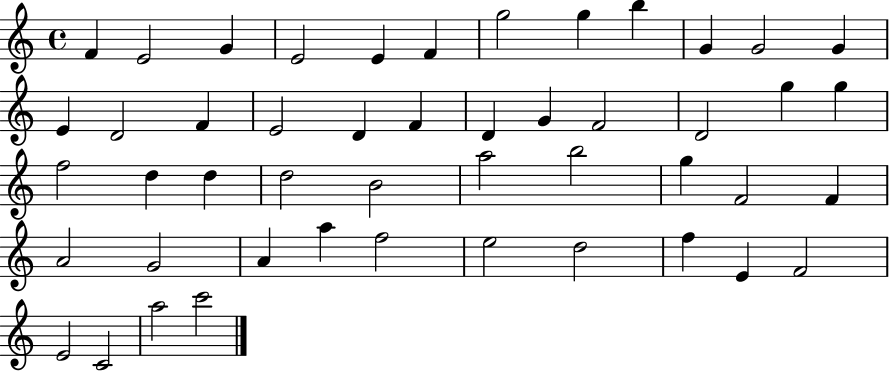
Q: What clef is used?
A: treble